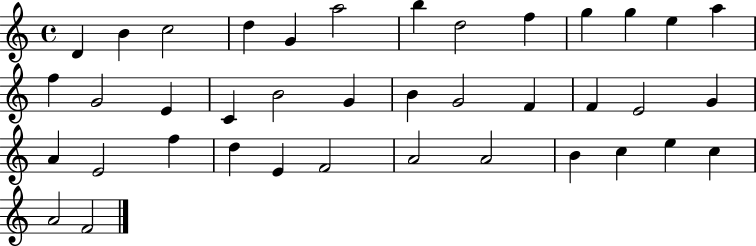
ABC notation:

X:1
T:
M:C
L:1/8
K:C
D2 B2 c4 | d2 G2 a4 | b2 d4 f2 | g2 g2 e2 a2 |
f2 G4 E2 | C2 B4 G2 | B2 G4 F2 | F2 E4 G2 |
A2 E4 f2 | d2 E2 F4 | A4 A4 | B2 c2 e2 c2 |
A4 F4 |]